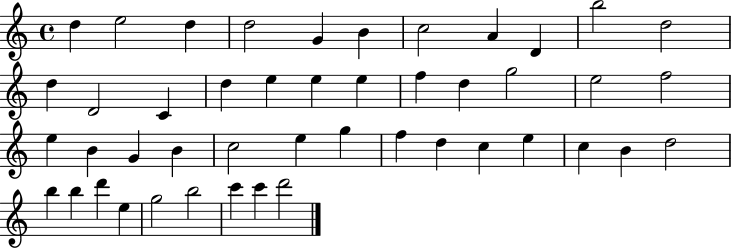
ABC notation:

X:1
T:
M:C
L:1/8
K:C
d2 e4 d2 | d4 G2 B2 | c4 A2 D2 | b4 d4 |
d2 D4 C2 | d2 e2 e2 e2 | f2 d2 g4 | e4 f4 |
e2 B2 G2 B2 | c4 e2 g2 | f2 d2 c2 e2 | c2 B2 d4 |
b2 b2 d'2 e2 | g4 b4 | c'2 c'2 d'4 |]